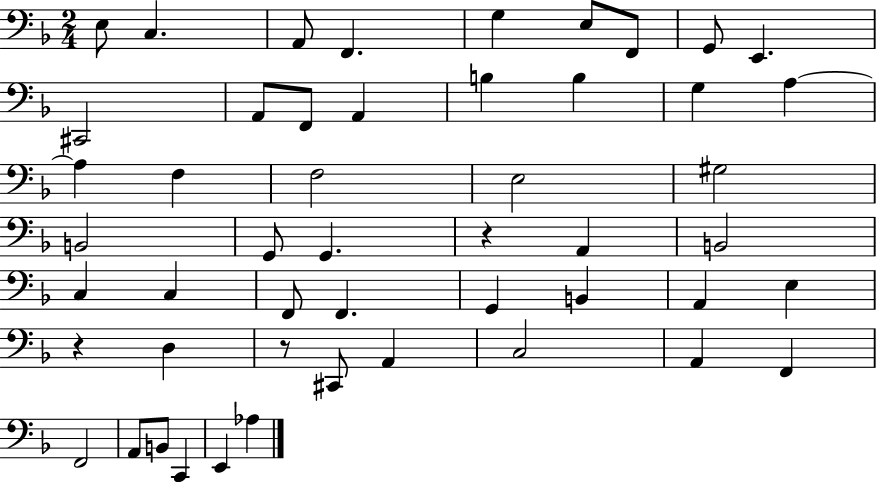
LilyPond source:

{
  \clef bass
  \numericTimeSignature
  \time 2/4
  \key f \major
  e8 c4. | a,8 f,4. | g4 e8 f,8 | g,8 e,4. | \break cis,2 | a,8 f,8 a,4 | b4 b4 | g4 a4~ | \break a4 f4 | f2 | e2 | gis2 | \break b,2 | g,8 g,4. | r4 a,4 | b,2 | \break c4 c4 | f,8 f,4. | g,4 b,4 | a,4 e4 | \break r4 d4 | r8 cis,8 a,4 | c2 | a,4 f,4 | \break f,2 | a,8 b,8 c,4 | e,4 aes4 | \bar "|."
}